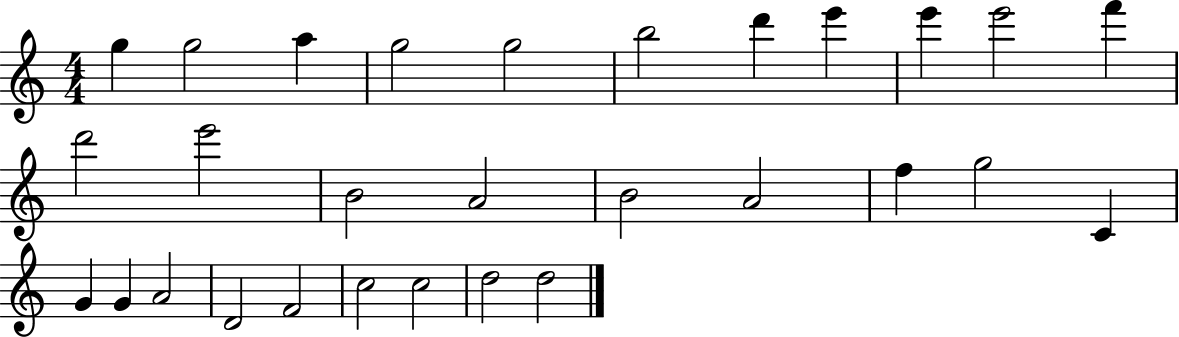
{
  \clef treble
  \numericTimeSignature
  \time 4/4
  \key c \major
  g''4 g''2 a''4 | g''2 g''2 | b''2 d'''4 e'''4 | e'''4 e'''2 f'''4 | \break d'''2 e'''2 | b'2 a'2 | b'2 a'2 | f''4 g''2 c'4 | \break g'4 g'4 a'2 | d'2 f'2 | c''2 c''2 | d''2 d''2 | \break \bar "|."
}